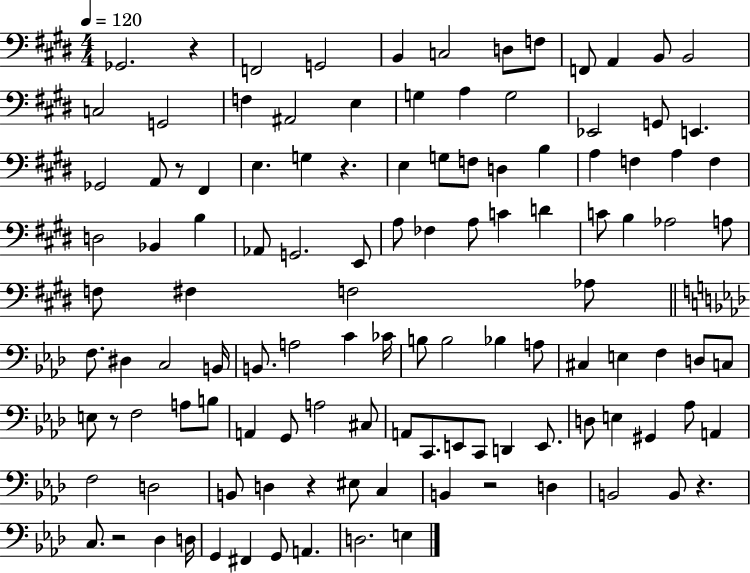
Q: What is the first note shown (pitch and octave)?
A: Gb2